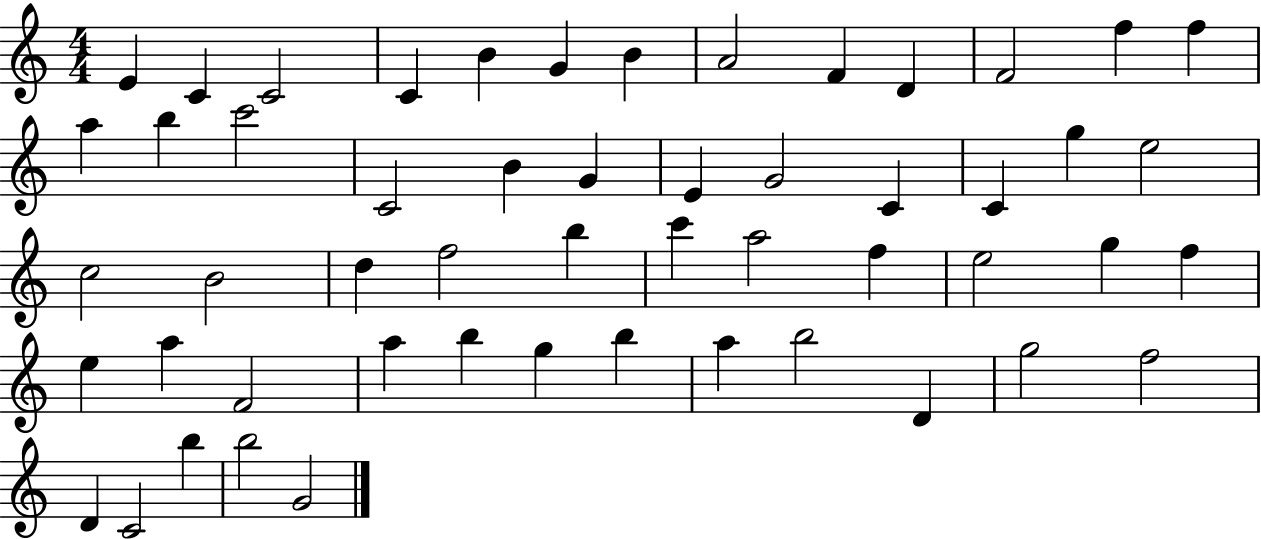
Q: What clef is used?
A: treble